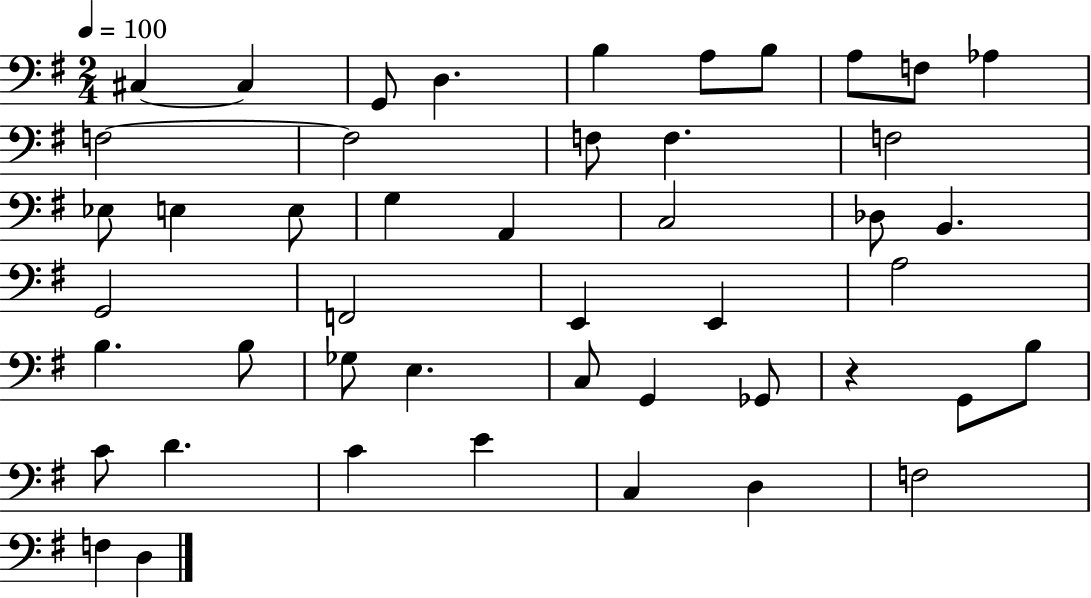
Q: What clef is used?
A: bass